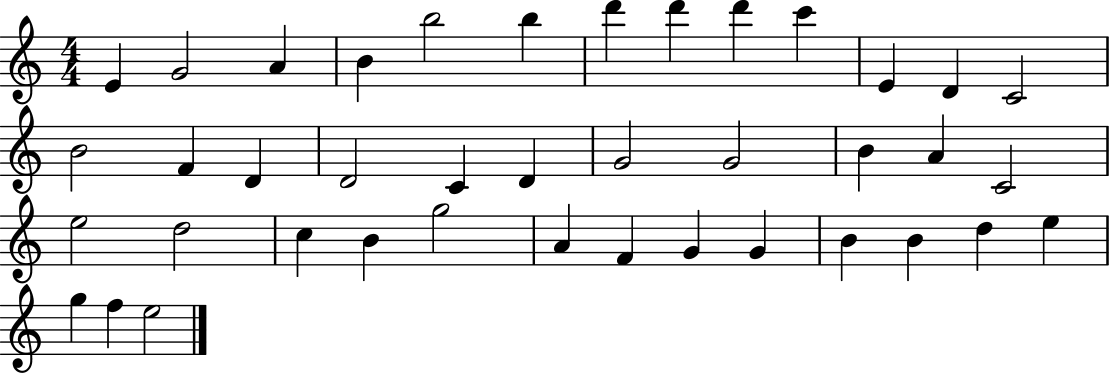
{
  \clef treble
  \numericTimeSignature
  \time 4/4
  \key c \major
  e'4 g'2 a'4 | b'4 b''2 b''4 | d'''4 d'''4 d'''4 c'''4 | e'4 d'4 c'2 | \break b'2 f'4 d'4 | d'2 c'4 d'4 | g'2 g'2 | b'4 a'4 c'2 | \break e''2 d''2 | c''4 b'4 g''2 | a'4 f'4 g'4 g'4 | b'4 b'4 d''4 e''4 | \break g''4 f''4 e''2 | \bar "|."
}